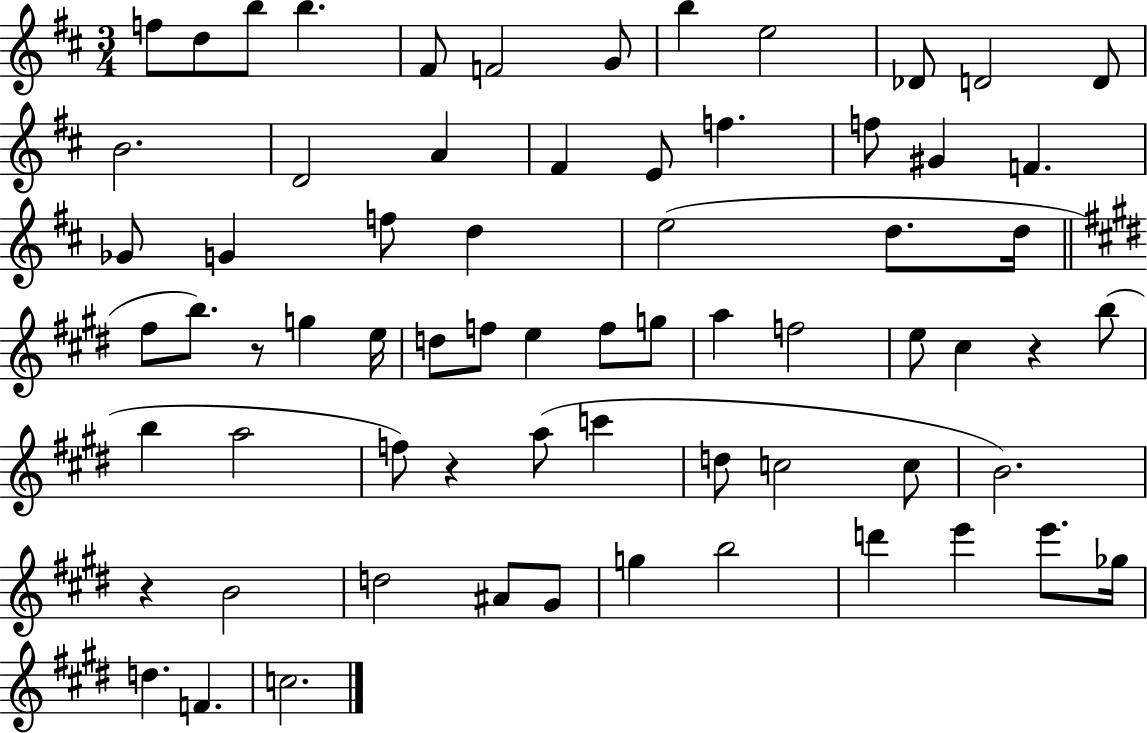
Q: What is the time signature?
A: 3/4